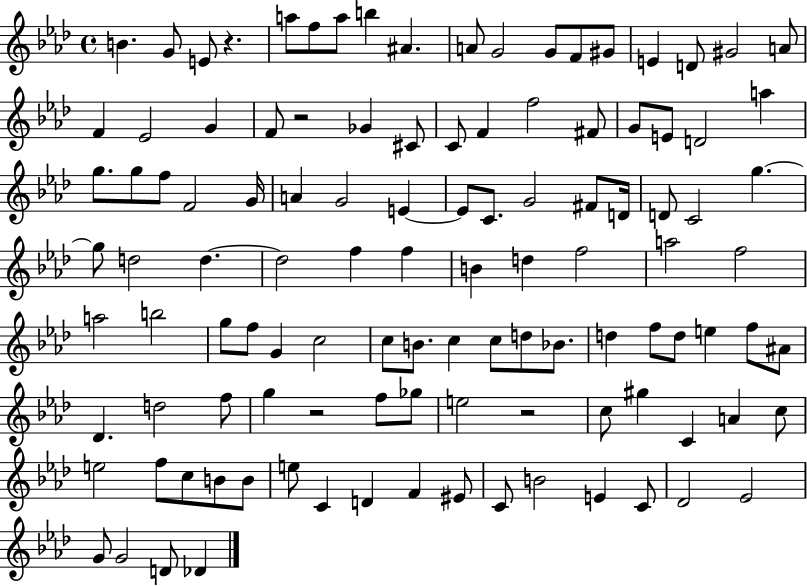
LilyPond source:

{
  \clef treble
  \time 4/4
  \defaultTimeSignature
  \key aes \major
  b'4. g'8 e'8 r4. | a''8 f''8 a''8 b''4 ais'4. | a'8 g'2 g'8 f'8 gis'8 | e'4 d'8 gis'2 a'8 | \break f'4 ees'2 g'4 | f'8 r2 ges'4 cis'8 | c'8 f'4 f''2 fis'8 | g'8 e'8 d'2 a''4 | \break g''8. g''8 f''8 f'2 g'16 | a'4 g'2 e'4~ | e'8 c'8. g'2 fis'8 d'16 | d'8 c'2 g''4.~ | \break g''8 d''2 d''4.~ | d''2 f''4 f''4 | b'4 d''4 f''2 | a''2 f''2 | \break a''2 b''2 | g''8 f''8 g'4 c''2 | c''8 b'8. c''4 c''8 d''8 bes'8. | d''4 f''8 d''8 e''4 f''8 ais'8 | \break des'4. d''2 f''8 | g''4 r2 f''8 ges''8 | e''2 r2 | c''8 gis''4 c'4 a'4 c''8 | \break e''2 f''8 c''8 b'8 b'8 | e''8 c'4 d'4 f'4 eis'8 | c'8 b'2 e'4 c'8 | des'2 ees'2 | \break g'8 g'2 d'8 des'4 | \bar "|."
}